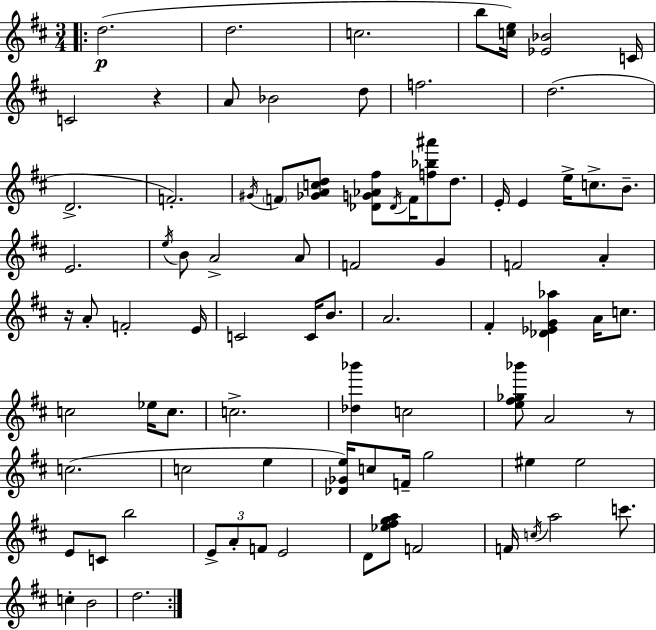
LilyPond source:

{
  \clef treble
  \numericTimeSignature
  \time 3/4
  \key d \major
  \repeat volta 2 { \bar ".|:" d''2.(\p | d''2. | c''2. | b''8 <c'' e''>16) <ees' bes'>2 c'16 | \break c'2 r4 | a'8 bes'2 d''8 | f''2. | d''2.( | \break d'2.-> | f'2.-.) | \acciaccatura { gis'16 } \parenthesize f'8 <ges' a' c'' d''>8 <des' g' aes' fis''>8 \acciaccatura { des'16 } f'16 <f'' bes'' ais'''>8 d''8. | e'16-. e'4 e''16-> c''8.-> b'8.-- | \break e'2. | \acciaccatura { e''16 } b'8 a'2-> a'8 | f'2 g'4 | f'2 a'4-. | \break r16 a'8-. f'2-. e'16 | c'2 c'16 b'8. | a'2. | fis'4-. <des' ees' g' aes''>4 a'16 c''8. | \break c''2 ees''16 c''8. | c''2.-> | <des'' bes'''>4 c''2 | <e'' fis'' ges'' bes'''>8 a'2 r8 | \break c''2.( | c''2 e''4 | <des' ges' e''>16) c''8 f'16-- g''2 | eis''4 eis''2 | \break e'8 c'8 b''2 | \tuplet 3/2 { e'8-> a'8-. f'8 } e'2 | d'8 <ees'' fis'' g'' a''>8 f'2 | f'16 \acciaccatura { c''16 } a''2 c'''8. | \break c''4-. b'2 | d''2. | }
}